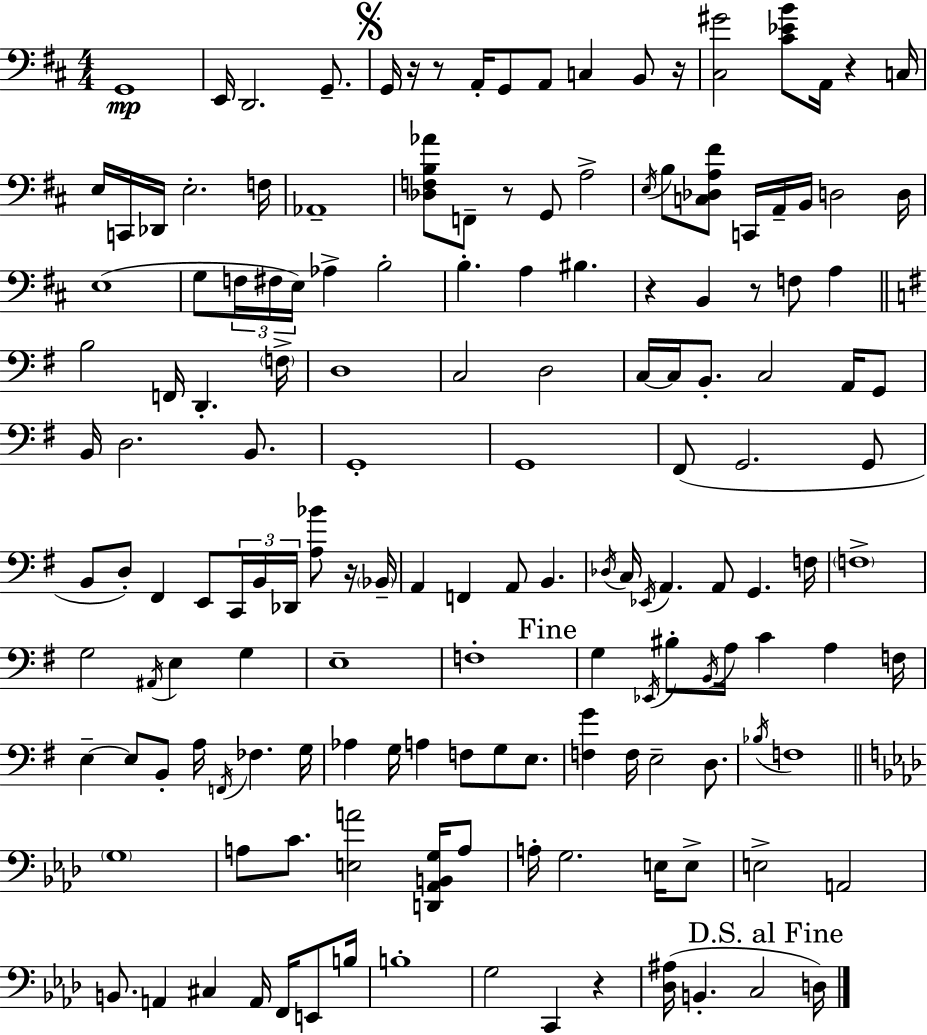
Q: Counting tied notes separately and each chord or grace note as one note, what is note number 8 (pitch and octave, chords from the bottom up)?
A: A2